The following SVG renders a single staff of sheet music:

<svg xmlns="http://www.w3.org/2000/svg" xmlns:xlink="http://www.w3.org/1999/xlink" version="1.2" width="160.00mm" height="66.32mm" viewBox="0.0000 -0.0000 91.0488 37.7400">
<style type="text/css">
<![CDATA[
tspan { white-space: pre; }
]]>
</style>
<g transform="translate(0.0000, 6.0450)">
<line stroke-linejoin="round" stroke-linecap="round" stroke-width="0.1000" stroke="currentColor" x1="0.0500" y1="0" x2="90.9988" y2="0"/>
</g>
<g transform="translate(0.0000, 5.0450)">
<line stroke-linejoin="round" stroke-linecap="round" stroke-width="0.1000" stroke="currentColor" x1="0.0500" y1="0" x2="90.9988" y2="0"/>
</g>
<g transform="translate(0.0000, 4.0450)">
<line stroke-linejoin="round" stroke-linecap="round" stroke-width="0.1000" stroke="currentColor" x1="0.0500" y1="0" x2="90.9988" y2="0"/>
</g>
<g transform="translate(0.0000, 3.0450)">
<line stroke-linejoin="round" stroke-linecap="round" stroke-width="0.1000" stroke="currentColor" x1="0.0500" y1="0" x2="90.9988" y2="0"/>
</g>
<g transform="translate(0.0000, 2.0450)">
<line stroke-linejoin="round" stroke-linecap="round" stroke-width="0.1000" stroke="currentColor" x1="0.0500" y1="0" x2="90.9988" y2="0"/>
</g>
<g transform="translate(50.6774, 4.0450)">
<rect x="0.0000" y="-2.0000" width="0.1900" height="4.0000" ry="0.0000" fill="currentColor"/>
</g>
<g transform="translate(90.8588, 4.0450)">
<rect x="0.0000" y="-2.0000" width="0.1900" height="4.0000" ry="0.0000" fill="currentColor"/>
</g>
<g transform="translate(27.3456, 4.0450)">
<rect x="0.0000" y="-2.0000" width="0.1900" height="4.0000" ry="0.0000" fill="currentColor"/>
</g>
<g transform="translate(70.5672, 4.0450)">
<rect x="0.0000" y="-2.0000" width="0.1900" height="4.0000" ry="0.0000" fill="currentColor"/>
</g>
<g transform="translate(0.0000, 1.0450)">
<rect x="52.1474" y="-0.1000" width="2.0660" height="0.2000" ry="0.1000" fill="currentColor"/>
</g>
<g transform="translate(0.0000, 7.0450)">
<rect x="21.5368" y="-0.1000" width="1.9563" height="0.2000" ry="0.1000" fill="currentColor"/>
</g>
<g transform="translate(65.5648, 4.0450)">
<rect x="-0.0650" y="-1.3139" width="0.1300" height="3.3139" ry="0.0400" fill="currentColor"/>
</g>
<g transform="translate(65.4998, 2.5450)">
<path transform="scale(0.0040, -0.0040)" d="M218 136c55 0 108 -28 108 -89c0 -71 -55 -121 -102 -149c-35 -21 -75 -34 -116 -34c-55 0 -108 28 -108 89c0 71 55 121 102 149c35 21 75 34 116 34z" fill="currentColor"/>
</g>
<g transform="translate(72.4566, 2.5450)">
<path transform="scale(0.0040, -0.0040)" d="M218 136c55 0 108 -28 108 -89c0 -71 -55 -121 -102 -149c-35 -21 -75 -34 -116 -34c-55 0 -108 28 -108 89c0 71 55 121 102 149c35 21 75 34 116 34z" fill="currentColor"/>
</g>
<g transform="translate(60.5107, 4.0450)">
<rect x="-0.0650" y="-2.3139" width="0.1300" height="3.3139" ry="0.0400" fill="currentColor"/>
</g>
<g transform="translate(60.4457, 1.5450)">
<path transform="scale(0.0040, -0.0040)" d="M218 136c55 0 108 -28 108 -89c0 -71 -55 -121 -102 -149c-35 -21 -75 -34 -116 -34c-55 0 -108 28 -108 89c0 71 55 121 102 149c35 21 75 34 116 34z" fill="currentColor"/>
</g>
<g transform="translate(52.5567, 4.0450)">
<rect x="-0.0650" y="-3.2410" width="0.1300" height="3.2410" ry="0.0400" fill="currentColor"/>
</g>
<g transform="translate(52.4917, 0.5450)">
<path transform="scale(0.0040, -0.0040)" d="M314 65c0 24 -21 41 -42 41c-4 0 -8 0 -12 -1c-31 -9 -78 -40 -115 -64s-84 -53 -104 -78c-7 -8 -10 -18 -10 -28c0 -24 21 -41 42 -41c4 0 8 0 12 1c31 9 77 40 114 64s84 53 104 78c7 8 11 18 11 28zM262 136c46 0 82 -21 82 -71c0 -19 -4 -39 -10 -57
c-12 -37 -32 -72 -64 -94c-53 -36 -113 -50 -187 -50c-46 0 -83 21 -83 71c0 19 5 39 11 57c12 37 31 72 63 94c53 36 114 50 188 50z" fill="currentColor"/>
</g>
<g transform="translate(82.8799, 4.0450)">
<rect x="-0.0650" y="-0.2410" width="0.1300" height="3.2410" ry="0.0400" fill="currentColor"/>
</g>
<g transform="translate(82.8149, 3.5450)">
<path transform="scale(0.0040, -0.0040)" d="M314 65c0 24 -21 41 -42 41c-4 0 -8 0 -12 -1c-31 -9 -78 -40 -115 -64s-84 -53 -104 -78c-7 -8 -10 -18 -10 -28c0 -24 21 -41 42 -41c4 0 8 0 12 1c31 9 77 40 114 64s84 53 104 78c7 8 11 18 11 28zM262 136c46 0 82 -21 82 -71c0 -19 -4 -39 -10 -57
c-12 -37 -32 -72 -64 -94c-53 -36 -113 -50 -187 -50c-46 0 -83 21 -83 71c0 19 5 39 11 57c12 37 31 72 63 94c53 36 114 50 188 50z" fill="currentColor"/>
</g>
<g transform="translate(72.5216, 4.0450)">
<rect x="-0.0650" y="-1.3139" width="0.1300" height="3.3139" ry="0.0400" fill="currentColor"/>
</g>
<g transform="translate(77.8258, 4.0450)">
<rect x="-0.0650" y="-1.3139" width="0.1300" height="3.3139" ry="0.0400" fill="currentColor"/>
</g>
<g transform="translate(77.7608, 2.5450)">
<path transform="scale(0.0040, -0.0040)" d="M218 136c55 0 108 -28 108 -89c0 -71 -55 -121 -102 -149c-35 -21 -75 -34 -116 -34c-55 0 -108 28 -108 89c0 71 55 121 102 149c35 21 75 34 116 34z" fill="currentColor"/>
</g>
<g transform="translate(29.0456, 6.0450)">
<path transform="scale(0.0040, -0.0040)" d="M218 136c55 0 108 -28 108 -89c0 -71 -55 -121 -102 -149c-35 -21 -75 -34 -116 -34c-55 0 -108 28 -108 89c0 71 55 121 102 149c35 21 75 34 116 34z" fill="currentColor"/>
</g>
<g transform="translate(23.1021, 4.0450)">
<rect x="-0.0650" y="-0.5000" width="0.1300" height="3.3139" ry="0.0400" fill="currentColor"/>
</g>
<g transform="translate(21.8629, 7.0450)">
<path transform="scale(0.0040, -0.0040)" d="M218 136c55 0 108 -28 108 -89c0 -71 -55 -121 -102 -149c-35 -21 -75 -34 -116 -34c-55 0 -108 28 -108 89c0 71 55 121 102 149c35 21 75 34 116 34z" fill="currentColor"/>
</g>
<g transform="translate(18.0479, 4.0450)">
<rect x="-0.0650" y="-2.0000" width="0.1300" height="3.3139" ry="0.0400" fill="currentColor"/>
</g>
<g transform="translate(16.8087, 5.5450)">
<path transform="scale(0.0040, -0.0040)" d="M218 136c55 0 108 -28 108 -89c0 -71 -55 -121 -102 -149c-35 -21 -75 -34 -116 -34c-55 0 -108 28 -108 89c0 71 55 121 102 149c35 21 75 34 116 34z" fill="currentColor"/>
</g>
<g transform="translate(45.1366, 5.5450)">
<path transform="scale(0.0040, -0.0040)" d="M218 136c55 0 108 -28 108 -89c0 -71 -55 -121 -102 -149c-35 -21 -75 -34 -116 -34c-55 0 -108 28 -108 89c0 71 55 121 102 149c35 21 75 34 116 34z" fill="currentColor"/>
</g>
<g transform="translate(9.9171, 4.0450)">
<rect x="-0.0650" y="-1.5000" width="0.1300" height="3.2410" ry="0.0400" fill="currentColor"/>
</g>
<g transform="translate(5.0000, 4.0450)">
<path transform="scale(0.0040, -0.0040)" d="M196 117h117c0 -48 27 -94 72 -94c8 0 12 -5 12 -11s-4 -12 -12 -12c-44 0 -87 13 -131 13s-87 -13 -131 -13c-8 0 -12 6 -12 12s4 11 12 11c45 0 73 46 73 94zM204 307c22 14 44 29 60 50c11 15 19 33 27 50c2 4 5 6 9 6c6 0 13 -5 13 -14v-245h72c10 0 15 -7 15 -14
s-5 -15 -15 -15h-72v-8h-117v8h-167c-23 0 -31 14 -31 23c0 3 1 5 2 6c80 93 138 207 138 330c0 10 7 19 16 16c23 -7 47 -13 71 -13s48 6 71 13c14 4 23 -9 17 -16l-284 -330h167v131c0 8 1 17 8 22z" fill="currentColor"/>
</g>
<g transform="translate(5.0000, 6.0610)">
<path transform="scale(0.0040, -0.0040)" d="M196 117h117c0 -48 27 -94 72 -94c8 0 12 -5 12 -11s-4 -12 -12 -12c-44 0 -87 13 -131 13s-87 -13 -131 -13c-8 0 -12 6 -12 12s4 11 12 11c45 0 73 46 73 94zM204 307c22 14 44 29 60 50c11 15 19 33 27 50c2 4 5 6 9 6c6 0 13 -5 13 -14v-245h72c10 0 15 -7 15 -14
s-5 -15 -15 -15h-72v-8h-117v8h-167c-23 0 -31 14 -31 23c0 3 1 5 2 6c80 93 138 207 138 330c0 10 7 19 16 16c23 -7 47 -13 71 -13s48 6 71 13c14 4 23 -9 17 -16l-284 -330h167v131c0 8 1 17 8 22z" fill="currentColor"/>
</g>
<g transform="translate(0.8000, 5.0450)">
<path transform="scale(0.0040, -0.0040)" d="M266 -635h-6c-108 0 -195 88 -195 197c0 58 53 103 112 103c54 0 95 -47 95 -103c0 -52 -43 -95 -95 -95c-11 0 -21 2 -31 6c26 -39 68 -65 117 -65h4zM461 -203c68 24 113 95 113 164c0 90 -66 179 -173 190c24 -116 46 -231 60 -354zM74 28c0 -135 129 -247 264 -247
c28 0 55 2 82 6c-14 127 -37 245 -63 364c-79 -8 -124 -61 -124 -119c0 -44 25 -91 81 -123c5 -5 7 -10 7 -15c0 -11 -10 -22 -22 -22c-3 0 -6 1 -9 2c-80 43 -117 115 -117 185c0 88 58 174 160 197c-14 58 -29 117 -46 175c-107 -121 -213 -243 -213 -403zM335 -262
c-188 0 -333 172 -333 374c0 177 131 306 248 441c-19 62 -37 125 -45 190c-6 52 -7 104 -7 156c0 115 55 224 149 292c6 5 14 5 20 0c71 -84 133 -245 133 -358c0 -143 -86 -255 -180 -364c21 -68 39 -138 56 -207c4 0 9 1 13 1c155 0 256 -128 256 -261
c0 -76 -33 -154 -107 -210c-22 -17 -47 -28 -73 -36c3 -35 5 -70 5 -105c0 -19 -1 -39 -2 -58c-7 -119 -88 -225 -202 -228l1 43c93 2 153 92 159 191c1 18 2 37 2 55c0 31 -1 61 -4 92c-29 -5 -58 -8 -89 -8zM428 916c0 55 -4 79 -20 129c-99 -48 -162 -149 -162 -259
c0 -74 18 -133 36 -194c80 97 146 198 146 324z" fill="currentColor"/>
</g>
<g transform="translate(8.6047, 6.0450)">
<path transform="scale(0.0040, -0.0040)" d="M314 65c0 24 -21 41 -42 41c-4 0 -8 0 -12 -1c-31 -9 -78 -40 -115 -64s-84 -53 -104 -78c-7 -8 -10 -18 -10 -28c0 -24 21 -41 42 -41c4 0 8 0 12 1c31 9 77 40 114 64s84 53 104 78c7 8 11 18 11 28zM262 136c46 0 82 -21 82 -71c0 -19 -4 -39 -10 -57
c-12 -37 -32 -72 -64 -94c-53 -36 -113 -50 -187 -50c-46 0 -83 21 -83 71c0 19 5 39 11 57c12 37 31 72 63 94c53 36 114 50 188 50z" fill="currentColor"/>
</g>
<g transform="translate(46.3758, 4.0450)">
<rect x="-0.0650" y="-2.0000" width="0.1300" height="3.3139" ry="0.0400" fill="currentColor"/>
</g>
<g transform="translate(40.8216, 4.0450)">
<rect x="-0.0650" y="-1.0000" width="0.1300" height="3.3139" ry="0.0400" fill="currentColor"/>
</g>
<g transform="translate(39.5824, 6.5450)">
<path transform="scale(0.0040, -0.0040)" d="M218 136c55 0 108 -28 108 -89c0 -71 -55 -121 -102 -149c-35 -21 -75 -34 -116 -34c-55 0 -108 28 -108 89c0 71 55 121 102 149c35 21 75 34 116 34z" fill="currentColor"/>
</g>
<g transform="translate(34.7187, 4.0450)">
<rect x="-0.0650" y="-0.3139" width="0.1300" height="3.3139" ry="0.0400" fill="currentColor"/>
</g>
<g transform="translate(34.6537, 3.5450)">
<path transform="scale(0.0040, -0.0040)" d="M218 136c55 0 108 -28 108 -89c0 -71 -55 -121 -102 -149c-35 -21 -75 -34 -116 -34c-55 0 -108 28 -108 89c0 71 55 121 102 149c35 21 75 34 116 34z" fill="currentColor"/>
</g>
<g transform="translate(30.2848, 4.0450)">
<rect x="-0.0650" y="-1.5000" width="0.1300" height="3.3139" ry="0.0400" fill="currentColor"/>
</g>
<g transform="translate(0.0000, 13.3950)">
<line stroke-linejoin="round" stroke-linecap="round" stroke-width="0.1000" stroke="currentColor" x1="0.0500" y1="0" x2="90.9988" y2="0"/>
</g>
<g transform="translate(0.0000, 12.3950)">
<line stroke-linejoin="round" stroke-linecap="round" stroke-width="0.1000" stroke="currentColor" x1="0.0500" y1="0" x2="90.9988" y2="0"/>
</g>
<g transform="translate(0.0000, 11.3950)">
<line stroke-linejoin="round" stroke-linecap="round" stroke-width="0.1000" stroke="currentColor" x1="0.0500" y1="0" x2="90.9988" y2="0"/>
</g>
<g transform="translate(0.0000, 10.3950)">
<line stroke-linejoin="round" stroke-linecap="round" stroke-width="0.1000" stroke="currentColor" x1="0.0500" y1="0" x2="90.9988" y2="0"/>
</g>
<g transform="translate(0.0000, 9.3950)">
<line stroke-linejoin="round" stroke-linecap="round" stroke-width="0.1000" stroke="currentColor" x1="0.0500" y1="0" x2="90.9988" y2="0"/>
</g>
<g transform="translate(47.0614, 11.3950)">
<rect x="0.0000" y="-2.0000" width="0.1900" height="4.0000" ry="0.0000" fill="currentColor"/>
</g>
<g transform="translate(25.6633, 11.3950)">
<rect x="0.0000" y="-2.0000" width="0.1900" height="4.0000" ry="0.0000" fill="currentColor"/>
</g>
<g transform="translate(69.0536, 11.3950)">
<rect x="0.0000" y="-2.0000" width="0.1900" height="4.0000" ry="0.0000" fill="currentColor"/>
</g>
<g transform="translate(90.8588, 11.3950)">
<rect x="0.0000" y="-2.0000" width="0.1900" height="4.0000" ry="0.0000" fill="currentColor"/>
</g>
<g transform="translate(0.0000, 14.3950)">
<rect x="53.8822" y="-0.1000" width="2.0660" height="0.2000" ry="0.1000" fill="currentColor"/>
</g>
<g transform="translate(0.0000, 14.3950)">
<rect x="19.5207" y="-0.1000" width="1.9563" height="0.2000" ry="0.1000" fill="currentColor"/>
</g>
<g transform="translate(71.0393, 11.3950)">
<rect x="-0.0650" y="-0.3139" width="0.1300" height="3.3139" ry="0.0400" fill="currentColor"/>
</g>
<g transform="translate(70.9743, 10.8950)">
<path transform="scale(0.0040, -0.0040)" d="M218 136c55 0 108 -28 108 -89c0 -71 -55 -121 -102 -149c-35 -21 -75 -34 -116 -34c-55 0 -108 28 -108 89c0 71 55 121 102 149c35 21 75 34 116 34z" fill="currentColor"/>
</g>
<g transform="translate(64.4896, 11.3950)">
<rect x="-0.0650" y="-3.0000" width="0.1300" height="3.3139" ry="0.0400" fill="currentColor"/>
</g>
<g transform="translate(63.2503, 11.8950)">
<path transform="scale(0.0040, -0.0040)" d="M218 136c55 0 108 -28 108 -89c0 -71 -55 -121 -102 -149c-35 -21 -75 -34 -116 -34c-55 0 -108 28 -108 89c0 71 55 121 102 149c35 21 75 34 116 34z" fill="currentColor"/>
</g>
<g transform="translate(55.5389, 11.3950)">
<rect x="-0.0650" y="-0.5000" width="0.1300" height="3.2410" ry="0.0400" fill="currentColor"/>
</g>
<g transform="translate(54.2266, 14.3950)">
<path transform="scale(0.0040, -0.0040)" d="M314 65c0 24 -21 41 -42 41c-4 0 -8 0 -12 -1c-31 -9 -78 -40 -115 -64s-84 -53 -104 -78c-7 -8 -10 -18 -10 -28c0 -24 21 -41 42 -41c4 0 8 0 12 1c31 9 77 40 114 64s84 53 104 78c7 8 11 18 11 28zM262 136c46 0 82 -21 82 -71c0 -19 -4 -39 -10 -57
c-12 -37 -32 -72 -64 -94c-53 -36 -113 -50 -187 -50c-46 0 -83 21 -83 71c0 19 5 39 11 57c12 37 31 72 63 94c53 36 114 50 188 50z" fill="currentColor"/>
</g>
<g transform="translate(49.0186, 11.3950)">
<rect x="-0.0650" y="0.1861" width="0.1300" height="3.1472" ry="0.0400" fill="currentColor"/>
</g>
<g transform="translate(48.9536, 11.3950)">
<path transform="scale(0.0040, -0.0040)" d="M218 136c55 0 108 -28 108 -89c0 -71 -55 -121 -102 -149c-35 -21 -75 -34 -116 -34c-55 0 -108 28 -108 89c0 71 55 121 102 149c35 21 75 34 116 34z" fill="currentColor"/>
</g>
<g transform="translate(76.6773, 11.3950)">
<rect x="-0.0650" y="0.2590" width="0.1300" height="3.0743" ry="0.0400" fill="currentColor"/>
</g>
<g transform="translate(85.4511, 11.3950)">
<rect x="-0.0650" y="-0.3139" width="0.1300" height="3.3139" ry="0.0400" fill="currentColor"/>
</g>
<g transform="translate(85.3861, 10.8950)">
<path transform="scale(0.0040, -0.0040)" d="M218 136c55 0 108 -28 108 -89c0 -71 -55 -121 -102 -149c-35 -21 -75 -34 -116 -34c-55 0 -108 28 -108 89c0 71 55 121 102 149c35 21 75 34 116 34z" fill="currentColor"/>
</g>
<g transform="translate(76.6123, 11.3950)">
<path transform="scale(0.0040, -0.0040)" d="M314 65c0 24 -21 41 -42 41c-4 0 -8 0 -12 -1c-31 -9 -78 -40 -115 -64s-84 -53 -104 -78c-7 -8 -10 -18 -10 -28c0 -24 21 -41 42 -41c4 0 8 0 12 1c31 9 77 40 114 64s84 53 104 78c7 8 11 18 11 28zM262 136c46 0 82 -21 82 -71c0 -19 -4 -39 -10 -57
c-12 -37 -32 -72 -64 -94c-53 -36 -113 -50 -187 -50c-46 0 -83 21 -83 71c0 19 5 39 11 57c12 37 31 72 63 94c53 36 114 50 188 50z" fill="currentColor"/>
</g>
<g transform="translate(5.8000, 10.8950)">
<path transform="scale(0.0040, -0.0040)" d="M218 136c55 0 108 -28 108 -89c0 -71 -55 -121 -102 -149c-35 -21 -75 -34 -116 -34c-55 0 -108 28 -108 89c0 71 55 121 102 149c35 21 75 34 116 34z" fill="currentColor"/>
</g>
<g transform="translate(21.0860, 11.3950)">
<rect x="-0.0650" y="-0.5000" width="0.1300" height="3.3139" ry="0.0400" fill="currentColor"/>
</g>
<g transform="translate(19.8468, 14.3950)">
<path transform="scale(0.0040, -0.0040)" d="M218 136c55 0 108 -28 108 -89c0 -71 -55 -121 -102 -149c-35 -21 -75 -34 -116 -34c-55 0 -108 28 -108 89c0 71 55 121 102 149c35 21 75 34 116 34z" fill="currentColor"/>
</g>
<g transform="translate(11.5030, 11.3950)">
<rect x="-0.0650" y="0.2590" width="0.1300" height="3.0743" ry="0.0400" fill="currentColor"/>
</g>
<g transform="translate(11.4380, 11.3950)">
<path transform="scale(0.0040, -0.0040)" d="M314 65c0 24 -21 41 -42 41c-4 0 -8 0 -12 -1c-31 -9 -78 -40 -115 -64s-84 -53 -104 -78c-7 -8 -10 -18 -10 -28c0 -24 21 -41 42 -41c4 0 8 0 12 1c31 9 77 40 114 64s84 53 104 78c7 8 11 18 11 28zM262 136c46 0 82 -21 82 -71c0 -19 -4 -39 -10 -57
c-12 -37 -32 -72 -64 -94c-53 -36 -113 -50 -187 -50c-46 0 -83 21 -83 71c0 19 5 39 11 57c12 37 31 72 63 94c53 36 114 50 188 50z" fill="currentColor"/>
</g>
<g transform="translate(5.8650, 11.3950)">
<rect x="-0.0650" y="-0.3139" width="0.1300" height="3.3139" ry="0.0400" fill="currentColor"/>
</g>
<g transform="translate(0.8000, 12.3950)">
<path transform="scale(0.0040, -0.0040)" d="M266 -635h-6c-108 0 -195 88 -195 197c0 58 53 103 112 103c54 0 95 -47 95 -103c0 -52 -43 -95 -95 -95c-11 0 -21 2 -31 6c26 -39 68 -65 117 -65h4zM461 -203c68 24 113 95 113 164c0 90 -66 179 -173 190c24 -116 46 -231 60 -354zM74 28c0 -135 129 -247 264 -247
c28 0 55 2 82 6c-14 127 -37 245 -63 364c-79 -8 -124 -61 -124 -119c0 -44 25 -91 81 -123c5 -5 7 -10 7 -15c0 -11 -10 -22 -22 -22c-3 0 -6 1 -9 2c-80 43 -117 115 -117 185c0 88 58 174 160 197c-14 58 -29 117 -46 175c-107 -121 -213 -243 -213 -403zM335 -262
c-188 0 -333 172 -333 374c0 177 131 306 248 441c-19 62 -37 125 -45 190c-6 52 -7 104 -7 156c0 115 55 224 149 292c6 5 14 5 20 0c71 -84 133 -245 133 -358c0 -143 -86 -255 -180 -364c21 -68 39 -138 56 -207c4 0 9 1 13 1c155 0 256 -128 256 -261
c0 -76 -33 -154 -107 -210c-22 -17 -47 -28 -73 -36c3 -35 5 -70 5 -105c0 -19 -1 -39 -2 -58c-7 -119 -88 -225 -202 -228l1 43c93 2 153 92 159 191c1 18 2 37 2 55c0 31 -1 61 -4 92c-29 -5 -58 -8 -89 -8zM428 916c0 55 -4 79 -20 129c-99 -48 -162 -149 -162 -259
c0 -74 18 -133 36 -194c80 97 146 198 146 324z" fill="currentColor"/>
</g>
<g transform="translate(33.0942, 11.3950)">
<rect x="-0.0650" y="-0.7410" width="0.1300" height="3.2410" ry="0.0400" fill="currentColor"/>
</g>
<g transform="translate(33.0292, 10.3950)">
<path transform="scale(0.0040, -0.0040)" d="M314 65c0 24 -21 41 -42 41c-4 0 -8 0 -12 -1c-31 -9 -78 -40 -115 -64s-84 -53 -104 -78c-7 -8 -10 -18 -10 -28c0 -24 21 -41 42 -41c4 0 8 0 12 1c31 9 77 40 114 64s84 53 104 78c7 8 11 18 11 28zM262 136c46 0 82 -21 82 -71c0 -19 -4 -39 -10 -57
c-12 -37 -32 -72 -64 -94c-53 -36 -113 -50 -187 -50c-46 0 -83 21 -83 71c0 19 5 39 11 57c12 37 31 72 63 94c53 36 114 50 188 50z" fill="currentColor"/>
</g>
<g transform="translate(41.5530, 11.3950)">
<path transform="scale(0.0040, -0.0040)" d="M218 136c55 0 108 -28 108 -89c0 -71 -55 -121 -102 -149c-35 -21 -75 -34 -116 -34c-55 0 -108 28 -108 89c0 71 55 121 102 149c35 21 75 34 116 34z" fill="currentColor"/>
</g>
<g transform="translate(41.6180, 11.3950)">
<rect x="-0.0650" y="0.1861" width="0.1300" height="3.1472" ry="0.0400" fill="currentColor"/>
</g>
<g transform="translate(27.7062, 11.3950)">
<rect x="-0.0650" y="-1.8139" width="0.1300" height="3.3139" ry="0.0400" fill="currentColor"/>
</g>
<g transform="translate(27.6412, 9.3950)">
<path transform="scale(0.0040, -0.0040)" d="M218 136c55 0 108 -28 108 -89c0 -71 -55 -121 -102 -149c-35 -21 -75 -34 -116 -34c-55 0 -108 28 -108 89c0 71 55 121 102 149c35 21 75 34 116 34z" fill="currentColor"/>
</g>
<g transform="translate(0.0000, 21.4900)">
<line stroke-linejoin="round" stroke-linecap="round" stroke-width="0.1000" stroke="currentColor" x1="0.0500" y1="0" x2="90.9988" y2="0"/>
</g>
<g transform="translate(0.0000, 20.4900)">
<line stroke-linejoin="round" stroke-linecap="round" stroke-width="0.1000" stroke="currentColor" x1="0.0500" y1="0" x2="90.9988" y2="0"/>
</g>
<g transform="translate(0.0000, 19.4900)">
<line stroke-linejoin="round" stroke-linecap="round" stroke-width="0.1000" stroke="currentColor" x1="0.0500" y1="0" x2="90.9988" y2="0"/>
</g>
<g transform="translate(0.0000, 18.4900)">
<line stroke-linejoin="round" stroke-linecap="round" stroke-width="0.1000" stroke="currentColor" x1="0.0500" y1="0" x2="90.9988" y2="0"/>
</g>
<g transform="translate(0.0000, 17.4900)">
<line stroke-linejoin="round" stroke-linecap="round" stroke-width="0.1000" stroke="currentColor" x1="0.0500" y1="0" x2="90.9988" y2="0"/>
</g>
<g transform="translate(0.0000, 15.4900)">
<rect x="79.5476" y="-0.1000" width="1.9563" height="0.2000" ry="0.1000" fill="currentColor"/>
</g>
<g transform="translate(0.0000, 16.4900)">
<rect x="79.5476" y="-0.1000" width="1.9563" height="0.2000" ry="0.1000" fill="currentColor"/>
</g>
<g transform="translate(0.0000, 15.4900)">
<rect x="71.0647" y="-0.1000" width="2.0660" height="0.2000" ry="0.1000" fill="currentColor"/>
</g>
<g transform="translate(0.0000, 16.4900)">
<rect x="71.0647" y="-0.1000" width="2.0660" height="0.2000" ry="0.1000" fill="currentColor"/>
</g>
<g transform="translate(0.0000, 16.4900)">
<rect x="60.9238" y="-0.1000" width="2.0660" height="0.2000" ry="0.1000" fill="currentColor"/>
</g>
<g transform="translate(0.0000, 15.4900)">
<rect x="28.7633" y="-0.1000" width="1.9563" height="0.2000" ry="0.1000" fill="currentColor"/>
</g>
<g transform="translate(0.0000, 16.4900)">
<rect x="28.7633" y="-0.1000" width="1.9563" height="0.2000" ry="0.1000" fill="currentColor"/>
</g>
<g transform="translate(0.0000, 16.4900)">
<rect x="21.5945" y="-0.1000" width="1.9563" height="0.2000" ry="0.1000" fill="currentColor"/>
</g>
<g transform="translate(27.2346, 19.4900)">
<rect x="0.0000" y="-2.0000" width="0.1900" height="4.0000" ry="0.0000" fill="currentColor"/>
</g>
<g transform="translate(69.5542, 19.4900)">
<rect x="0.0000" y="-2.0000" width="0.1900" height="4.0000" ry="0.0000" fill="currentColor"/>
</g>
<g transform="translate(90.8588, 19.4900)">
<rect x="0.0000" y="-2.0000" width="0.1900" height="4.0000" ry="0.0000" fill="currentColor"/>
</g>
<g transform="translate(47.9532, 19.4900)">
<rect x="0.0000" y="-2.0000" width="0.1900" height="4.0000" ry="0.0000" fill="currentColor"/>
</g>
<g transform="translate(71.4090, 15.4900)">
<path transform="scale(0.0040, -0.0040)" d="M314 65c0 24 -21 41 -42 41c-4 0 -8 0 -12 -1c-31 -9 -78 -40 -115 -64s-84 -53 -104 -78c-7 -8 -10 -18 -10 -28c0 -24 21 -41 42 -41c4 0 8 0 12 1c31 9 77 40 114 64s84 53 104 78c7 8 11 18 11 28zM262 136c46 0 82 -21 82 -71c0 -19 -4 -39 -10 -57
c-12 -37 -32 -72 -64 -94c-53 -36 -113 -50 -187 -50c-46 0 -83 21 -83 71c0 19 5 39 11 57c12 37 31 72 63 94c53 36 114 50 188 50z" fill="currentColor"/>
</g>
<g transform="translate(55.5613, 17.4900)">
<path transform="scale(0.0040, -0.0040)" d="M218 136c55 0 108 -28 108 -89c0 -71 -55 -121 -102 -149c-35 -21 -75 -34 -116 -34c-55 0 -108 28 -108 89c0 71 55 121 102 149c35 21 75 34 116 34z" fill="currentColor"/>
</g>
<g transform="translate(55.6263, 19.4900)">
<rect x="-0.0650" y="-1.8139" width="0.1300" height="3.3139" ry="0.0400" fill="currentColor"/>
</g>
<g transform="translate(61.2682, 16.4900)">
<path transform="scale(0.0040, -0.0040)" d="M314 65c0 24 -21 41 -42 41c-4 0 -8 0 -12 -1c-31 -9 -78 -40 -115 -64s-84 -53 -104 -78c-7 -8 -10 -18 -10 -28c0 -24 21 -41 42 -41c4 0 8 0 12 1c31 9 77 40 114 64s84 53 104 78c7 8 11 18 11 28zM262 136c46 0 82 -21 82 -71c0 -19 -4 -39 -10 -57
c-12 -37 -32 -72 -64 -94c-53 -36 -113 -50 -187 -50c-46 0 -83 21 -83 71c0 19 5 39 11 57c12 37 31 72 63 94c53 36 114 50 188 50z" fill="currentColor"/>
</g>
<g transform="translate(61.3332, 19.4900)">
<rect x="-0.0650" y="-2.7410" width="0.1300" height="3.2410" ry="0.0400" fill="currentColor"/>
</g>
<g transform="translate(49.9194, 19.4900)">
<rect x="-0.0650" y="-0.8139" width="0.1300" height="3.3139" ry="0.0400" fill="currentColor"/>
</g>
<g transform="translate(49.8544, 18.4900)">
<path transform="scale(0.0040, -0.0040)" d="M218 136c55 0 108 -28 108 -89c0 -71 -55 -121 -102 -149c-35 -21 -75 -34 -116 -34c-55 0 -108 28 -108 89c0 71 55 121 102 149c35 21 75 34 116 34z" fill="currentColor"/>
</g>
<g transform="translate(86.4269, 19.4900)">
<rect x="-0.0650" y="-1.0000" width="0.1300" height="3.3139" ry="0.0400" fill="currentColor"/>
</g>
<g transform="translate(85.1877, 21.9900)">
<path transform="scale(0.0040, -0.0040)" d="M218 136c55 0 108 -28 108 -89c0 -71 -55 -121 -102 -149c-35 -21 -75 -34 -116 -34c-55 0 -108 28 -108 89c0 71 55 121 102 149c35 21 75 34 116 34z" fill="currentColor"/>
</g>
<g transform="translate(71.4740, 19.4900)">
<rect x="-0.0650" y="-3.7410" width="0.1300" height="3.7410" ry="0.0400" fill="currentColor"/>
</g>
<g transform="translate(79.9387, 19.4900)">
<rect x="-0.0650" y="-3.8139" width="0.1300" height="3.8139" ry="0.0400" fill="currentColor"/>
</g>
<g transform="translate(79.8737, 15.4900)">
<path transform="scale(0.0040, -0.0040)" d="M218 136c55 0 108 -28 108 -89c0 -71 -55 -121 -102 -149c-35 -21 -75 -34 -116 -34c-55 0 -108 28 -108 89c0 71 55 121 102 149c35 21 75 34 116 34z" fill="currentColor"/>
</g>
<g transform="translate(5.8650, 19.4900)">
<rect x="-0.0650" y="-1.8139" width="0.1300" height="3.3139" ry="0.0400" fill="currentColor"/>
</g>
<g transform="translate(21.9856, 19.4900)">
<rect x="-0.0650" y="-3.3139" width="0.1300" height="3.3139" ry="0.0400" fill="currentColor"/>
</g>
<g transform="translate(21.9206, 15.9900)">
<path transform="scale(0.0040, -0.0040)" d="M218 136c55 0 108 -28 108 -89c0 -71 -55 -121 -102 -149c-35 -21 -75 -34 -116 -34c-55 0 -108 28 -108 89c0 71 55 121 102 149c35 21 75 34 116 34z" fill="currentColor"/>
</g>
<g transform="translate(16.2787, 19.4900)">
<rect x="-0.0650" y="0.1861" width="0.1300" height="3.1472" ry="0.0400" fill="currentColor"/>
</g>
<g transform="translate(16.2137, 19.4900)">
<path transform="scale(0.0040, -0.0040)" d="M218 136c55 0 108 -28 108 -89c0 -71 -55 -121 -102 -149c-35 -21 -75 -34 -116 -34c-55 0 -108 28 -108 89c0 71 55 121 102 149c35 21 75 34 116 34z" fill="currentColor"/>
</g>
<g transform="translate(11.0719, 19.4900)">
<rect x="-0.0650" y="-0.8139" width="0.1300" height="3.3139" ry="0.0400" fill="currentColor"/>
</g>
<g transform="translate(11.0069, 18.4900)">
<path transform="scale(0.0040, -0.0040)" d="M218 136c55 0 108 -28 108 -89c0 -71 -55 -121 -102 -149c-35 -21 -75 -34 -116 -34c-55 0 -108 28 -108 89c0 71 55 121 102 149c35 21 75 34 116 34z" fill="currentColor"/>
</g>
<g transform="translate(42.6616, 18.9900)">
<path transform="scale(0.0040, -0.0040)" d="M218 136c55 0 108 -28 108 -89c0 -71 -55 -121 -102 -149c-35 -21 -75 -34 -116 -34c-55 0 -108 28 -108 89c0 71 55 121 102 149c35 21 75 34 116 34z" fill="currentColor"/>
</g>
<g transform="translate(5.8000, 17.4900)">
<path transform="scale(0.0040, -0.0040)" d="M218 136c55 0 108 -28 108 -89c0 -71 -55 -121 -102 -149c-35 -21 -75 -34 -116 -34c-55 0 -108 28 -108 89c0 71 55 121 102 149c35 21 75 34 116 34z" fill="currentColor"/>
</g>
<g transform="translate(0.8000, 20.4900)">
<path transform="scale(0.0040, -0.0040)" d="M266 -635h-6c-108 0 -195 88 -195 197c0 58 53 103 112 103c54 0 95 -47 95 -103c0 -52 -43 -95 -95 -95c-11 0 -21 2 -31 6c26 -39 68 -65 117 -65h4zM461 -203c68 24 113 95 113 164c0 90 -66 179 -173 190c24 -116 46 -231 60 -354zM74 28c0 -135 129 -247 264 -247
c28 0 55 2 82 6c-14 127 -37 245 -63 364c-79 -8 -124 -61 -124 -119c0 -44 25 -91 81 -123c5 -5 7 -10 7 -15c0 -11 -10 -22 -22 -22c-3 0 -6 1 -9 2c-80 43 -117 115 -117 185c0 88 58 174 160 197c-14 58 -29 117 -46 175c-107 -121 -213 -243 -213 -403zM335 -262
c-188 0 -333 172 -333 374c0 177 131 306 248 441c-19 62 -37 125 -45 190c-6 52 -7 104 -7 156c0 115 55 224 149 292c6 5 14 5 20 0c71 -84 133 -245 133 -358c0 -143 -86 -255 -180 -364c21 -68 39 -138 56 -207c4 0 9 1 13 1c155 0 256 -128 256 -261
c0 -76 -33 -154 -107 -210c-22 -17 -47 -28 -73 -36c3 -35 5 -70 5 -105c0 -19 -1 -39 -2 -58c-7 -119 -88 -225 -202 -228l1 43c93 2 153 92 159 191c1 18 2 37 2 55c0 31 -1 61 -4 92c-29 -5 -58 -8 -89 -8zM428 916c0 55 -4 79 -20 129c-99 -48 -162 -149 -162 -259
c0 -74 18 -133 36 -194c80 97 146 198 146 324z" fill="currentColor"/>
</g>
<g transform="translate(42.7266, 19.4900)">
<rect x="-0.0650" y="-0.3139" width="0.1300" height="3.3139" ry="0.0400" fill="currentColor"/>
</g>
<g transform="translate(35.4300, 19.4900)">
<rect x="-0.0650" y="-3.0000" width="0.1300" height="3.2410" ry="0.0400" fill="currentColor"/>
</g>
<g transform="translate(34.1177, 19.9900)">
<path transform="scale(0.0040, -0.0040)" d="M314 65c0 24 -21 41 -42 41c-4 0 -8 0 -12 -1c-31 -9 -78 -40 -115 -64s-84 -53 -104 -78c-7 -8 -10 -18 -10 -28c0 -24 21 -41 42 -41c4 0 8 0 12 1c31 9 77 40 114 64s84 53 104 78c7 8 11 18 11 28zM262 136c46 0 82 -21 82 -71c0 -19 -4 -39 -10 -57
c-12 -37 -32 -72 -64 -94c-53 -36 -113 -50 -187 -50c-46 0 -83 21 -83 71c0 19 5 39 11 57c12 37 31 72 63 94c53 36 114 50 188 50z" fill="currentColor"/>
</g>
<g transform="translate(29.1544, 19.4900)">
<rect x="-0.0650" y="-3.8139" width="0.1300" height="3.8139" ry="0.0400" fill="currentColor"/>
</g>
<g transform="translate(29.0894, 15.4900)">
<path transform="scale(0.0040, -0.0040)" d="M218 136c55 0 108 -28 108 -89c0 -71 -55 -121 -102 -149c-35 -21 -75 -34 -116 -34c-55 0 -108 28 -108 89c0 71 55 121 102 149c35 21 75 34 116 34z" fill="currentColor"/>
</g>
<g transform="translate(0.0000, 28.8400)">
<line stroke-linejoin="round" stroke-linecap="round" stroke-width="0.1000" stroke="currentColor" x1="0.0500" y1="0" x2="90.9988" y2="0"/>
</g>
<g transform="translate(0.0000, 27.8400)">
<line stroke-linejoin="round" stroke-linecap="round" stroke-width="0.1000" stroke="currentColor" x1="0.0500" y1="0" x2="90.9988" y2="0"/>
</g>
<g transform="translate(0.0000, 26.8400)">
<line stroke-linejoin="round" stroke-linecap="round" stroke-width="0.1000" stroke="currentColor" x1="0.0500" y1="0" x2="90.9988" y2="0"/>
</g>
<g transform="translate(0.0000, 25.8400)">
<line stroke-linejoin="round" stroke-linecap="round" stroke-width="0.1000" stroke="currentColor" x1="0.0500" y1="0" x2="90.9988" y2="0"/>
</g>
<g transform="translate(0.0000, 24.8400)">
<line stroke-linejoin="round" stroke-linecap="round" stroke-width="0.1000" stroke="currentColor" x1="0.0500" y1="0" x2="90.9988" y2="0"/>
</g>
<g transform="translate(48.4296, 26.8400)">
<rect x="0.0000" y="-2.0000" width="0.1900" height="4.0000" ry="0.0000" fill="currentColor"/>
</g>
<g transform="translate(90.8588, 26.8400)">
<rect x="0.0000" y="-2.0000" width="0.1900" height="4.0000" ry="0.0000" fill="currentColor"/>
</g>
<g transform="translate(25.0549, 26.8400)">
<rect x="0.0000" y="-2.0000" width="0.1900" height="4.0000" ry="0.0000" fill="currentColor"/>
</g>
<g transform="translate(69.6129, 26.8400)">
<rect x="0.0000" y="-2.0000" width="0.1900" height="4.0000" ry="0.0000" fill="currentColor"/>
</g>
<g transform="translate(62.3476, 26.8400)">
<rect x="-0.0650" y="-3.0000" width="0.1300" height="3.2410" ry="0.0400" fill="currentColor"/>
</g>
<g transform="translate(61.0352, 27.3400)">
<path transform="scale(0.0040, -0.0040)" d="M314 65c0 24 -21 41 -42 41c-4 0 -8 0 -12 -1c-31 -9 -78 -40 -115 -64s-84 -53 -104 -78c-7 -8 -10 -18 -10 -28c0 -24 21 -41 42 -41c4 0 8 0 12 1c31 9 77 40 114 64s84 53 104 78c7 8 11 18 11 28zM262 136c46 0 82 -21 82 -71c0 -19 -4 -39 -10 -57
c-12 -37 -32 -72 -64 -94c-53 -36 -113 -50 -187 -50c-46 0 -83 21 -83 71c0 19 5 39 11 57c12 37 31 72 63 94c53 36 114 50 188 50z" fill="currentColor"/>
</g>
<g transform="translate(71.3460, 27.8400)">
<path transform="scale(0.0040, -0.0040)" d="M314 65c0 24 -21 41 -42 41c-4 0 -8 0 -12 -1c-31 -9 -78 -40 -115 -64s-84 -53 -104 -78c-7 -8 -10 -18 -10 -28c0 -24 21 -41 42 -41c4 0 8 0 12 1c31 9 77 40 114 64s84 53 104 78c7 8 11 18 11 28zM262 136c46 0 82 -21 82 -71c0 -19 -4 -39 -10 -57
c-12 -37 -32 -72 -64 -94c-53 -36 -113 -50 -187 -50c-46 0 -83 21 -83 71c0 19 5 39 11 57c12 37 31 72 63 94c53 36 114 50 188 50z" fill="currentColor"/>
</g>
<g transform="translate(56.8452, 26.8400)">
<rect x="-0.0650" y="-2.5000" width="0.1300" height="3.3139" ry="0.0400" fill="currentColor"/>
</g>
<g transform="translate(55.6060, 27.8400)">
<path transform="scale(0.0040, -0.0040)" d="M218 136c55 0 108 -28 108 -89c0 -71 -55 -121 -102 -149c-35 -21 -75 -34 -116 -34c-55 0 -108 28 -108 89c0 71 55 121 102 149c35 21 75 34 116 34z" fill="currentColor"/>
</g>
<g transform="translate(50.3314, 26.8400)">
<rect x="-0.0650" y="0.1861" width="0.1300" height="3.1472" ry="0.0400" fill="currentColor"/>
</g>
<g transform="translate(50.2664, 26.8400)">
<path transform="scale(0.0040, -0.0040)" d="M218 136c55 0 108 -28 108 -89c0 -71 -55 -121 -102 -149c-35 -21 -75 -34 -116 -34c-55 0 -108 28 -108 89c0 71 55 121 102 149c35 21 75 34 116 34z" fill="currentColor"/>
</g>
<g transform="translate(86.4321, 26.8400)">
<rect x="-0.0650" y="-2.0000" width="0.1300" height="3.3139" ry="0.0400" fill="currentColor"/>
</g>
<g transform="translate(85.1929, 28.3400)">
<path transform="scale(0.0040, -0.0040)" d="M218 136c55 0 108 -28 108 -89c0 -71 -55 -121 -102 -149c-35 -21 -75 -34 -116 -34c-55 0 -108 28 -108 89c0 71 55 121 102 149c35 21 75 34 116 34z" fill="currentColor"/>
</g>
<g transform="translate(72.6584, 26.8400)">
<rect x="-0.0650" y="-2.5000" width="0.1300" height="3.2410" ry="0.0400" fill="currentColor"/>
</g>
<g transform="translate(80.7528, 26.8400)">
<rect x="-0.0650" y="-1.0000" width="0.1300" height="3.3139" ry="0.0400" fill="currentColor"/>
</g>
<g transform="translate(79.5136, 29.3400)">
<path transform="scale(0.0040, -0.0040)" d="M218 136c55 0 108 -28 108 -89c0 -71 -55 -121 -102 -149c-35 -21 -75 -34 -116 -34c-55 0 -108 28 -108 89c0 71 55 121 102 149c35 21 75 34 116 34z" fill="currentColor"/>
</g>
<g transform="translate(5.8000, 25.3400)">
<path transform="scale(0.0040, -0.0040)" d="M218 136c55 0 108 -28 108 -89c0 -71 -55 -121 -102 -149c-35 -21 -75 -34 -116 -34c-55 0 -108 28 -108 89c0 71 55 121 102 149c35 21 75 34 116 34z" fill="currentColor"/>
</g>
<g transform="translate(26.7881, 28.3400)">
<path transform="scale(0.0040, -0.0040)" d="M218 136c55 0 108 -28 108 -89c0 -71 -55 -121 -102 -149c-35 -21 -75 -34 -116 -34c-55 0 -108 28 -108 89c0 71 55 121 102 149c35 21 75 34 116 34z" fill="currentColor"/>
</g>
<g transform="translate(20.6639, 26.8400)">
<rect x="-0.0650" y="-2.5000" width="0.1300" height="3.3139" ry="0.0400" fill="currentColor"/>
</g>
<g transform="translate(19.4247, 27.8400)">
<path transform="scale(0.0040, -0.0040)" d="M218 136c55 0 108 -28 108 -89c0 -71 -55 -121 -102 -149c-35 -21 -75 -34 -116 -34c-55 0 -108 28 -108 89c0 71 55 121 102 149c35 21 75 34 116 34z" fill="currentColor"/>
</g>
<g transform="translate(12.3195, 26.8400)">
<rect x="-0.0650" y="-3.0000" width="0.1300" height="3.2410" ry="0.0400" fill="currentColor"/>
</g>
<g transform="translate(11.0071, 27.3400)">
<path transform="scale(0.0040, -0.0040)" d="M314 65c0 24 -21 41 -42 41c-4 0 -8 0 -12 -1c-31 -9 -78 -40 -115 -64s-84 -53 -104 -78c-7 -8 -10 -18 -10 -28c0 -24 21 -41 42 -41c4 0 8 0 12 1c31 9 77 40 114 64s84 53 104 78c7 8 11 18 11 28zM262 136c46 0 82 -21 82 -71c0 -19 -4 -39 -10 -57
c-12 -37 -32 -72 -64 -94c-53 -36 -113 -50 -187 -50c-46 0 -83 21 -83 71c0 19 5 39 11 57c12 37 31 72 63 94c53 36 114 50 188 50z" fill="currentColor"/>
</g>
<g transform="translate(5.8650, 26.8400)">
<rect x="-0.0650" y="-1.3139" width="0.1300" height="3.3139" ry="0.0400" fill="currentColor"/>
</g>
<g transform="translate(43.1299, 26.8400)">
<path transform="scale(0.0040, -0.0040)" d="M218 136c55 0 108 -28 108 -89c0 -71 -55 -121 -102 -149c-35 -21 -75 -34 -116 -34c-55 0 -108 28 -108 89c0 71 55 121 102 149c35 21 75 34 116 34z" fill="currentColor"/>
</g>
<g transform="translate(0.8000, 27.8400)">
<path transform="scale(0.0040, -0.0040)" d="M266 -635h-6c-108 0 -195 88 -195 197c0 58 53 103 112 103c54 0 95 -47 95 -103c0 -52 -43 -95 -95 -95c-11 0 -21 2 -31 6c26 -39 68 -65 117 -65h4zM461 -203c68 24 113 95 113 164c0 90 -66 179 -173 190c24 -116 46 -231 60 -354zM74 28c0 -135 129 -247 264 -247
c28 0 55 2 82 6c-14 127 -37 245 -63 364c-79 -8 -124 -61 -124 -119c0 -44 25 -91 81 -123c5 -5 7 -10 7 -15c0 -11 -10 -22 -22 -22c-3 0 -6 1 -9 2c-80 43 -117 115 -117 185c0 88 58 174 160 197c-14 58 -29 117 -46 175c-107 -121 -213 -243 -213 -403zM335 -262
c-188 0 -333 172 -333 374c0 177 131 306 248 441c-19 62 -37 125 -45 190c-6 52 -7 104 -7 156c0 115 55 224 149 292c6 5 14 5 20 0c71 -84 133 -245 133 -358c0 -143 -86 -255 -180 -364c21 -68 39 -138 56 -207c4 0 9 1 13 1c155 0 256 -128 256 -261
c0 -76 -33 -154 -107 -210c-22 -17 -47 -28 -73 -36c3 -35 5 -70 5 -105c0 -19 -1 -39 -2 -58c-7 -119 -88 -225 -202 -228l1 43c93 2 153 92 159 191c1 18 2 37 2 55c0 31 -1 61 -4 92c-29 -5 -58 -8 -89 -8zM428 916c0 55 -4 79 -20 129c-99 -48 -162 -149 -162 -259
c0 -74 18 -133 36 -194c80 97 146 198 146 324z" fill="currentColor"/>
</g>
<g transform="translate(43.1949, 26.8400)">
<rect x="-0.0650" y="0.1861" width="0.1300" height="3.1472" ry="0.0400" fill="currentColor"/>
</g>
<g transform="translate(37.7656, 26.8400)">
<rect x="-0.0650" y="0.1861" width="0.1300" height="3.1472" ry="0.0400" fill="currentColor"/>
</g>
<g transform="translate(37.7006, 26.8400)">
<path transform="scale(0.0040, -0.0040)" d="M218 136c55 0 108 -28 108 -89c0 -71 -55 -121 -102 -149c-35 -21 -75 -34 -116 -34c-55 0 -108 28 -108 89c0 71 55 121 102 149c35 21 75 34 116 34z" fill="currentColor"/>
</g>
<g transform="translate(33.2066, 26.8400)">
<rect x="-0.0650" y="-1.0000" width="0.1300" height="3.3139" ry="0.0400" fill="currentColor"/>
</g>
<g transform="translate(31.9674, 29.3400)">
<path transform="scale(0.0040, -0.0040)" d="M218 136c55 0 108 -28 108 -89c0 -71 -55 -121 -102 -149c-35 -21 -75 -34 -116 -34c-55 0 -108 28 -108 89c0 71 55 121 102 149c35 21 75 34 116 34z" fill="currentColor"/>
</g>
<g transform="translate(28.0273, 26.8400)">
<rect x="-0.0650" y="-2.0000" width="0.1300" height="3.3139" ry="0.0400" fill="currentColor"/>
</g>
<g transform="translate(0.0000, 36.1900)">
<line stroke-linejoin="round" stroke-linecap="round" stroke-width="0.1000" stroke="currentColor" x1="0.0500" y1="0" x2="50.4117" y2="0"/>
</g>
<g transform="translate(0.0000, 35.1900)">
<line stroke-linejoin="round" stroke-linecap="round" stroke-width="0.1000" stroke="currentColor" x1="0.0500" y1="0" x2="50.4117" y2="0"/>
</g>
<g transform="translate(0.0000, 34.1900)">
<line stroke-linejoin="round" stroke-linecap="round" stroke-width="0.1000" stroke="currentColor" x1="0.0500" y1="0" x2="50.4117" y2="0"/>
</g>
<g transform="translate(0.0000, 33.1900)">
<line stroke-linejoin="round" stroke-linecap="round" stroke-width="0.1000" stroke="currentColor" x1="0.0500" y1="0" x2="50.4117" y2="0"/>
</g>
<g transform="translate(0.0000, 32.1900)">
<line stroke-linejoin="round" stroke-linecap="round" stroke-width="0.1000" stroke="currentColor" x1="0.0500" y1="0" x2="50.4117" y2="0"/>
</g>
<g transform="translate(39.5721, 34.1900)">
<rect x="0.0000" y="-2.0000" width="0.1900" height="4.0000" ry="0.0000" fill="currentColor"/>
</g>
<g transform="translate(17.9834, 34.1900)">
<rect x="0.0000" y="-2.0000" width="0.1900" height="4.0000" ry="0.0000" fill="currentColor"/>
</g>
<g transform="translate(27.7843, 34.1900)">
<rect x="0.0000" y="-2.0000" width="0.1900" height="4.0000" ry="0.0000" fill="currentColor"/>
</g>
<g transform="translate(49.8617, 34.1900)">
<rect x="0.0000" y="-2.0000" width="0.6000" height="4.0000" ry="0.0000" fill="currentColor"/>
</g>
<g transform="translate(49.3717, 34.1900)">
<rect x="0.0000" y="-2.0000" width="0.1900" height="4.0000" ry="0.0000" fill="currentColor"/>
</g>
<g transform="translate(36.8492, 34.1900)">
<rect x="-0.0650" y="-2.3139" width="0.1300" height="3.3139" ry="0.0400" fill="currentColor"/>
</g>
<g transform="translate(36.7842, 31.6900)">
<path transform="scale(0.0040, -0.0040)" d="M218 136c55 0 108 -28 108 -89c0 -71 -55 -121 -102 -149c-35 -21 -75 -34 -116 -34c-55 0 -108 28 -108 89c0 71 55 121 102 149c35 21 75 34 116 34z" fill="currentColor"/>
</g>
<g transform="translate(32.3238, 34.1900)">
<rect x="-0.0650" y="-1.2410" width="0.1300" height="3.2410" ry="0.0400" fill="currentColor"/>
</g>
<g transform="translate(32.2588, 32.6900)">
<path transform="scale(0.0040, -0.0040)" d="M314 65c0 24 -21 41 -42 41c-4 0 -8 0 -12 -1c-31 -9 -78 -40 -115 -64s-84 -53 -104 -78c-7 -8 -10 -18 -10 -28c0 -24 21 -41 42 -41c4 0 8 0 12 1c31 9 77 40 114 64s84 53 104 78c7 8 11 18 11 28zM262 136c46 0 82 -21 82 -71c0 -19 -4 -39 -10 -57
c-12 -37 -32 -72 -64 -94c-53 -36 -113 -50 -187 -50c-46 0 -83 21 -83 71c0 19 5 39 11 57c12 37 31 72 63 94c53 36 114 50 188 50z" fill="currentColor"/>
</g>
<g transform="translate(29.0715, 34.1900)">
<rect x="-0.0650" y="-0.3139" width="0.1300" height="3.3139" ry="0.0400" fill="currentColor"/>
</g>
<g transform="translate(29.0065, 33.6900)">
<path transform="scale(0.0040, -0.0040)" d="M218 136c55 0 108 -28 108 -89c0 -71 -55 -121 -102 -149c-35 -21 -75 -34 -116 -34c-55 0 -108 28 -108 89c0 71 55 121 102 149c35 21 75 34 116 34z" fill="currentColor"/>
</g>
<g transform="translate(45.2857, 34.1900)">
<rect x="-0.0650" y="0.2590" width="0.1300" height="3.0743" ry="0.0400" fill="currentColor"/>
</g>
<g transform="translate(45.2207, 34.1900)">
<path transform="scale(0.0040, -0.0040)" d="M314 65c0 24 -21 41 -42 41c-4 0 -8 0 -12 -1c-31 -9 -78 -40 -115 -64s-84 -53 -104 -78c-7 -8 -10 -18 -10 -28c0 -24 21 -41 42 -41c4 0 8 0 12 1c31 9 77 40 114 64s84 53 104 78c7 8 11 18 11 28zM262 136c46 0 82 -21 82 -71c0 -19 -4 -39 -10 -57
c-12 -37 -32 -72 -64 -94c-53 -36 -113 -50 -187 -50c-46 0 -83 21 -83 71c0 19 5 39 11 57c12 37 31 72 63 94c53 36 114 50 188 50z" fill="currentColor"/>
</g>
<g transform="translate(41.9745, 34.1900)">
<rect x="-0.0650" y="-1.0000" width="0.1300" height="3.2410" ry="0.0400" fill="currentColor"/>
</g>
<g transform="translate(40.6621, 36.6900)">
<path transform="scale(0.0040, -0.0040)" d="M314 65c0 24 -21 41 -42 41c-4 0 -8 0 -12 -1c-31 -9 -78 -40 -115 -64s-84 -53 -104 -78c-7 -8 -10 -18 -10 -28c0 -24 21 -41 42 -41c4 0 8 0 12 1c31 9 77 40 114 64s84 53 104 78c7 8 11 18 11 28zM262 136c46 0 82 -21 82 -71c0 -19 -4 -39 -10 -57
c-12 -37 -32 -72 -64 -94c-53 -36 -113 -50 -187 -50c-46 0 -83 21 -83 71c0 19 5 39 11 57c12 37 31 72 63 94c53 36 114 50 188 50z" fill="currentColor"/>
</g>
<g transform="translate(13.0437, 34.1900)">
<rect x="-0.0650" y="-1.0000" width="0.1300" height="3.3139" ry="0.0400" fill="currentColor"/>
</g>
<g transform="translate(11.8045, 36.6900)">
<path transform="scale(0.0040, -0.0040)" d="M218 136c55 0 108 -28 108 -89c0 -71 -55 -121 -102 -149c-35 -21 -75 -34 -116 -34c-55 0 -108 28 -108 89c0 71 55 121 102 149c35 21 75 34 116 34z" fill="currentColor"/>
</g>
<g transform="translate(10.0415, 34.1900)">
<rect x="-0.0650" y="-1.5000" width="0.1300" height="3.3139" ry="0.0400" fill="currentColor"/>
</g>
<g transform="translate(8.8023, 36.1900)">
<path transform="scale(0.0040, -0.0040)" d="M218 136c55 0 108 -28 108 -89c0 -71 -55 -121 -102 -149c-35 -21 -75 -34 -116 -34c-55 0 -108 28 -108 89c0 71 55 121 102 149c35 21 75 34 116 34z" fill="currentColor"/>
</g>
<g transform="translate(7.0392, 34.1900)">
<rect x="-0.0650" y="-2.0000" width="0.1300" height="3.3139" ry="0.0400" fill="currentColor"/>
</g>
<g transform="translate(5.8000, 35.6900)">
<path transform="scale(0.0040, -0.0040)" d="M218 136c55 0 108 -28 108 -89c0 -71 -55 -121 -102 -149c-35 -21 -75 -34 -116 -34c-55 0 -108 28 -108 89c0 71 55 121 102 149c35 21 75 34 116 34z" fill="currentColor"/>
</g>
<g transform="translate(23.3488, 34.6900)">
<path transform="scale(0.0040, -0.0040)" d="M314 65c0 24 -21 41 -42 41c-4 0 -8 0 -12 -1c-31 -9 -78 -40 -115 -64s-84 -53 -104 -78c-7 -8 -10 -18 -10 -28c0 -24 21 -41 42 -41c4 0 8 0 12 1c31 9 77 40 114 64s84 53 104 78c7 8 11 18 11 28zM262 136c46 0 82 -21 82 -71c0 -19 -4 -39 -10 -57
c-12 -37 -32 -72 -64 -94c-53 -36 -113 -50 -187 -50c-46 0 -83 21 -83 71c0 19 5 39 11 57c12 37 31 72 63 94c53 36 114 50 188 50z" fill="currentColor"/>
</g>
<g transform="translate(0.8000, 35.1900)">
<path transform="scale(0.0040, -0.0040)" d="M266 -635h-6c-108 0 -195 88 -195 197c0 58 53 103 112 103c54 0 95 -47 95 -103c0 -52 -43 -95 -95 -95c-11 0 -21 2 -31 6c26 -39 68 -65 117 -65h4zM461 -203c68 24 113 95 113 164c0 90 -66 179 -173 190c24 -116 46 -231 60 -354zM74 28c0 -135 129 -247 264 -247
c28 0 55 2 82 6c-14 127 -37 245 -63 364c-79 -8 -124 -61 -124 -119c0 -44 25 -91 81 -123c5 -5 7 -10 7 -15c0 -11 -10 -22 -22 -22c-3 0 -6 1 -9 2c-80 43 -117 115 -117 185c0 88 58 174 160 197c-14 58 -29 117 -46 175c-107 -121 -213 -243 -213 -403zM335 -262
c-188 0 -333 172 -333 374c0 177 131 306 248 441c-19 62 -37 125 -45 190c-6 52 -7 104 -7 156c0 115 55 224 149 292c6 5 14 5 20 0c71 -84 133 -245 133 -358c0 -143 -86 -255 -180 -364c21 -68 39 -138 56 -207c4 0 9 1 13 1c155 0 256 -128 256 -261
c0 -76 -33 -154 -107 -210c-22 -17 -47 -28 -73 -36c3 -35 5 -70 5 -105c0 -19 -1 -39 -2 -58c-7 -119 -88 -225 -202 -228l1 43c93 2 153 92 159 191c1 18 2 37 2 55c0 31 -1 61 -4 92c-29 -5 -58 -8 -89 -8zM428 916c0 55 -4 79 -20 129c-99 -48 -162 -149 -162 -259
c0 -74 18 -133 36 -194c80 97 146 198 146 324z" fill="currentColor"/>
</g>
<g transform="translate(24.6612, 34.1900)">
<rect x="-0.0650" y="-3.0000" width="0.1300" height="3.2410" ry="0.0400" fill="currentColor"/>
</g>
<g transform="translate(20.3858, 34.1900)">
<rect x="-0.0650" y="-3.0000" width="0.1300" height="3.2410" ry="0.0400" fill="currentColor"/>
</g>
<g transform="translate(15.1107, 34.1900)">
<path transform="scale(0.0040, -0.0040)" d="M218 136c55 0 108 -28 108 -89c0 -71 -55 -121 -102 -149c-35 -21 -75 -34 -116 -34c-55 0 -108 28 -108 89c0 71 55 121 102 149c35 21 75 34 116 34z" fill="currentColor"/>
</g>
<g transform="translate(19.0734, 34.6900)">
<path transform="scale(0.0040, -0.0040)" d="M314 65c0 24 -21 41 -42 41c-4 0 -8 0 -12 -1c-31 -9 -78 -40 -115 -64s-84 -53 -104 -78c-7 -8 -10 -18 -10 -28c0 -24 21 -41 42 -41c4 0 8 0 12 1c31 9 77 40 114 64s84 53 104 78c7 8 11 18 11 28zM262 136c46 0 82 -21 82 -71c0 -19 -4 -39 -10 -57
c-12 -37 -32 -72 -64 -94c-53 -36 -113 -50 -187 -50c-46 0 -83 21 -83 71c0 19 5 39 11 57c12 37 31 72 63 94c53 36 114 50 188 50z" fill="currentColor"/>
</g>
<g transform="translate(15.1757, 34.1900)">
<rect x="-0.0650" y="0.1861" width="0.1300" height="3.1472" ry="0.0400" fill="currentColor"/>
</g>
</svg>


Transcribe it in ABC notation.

X:1
T:
M:4/4
L:1/8
K:C
E4 F2 C2 | E2 c2 D2 F2 | b4 g2 e2 | e2 e2 c4 |
c2 B4 C2 | f2 d4 B2 | B2 C4 A2 | c2 B4 c2 |
f2 d2 B2 b2 | c'2 A4 c2 | d2 f2 a4 | c'4 c'2 D2 |
e2 A4 G2 | F2 D2 B2 B2 | B2 G2 A4 | G4 D2 F2 |
F2 E2 D2 B2 | A4 A4 | c2 e4 g2 | D4 B4 |]